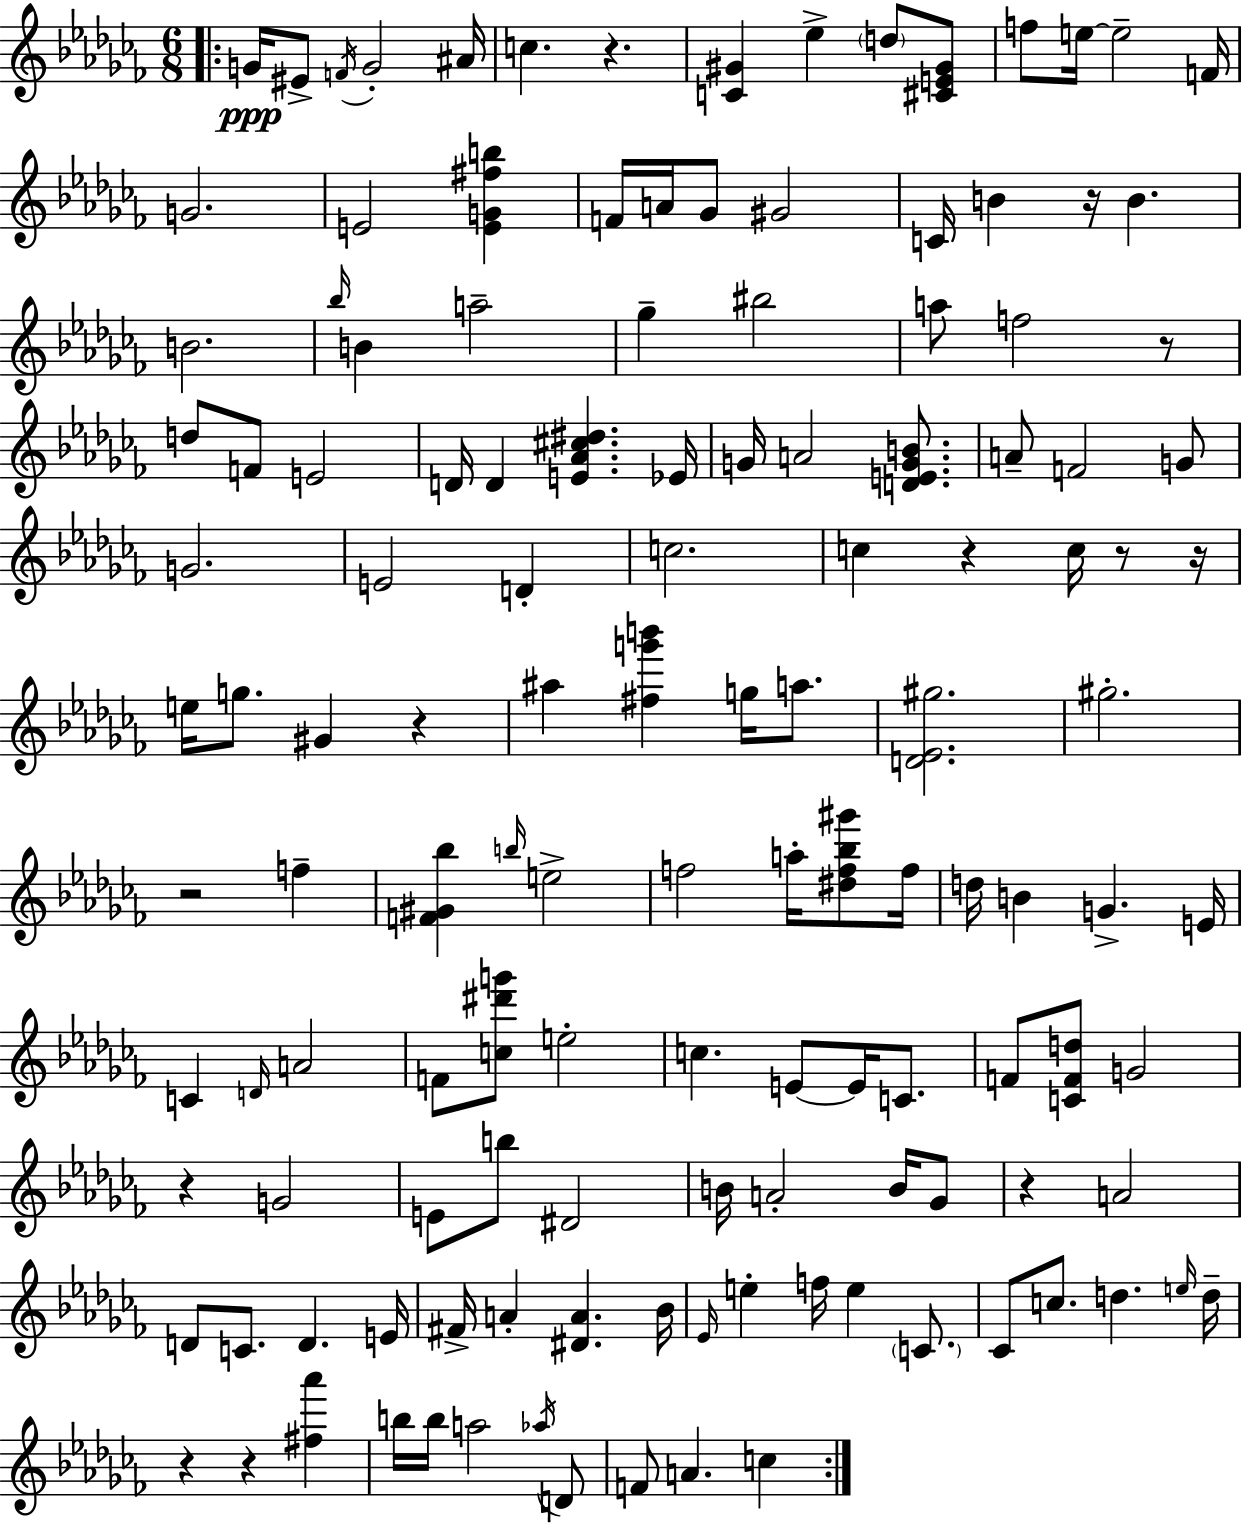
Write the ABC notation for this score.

X:1
T:
M:6/8
L:1/8
K:Abm
|: !ppp!=G/2 !accent!^E {/=F/2} .=G4 ^A/2 | =c3 z3 | [=C^G]2 !accent!e2 =d [^C=E^G] | =f =e/2- !tenuto!=e4 =F/2 |
=G6 | =E4 [=E=G^f=b]2 | =F/2 =A/2 G ^G4 | =C/2 =B2 z/2 =B3 |
=B6 | {b/2} =B2 !tenuto!=a4 | !tenuto!g2 ^b4 | =a =f4 z |
=d =F =E4 | =D/2 =D2 [=EA^c^d]3 _E/2 | =G/2 =A4 [=D=E=G=B]3/2 | !tenuto!=A =F4 =G |
=G6 | =E4 .=D2 | =c6 | =c2 z2 =c/2 z z/2 |
=e/2 =g3/2 ^G2 z2 | ^a2 [^f=g'=b']2 =g/2 =a3/2 | [=DE^g]6 | .^g6 |
z4 !tenuto!=f2 | [=F^Gb]2 {=b/2} !accent!=e4 | =f4 .=a/2 [^d=fb^g'] =f/2 | =d/2 =B2 !accent!=G3 =E/2 |
=C2 {=D/2} =A4 | =F [=c^d'=g'] .=e4 | =c3 =E- =E/2 =C3/2 | =F [=C=F=d] =G4 |
z2 =G4 | =E =b ^D4 | =B/2 .=A4 =B/2 G | z2 =A4 |
=D =C3/2 =D3 =E/2 | !accent!^F/2 .=A2 [^D=A]3 B/2 | {E/2} .=e2 =f/2 =e2 =C3/2 | C =c3/2 =d3 {=e/2} !tenuto!=d/2 |
z2 z2 [^fa']2 | =b/2 =b/2 =a4 {/_a/2} =D | =F =A3 =c2 :|